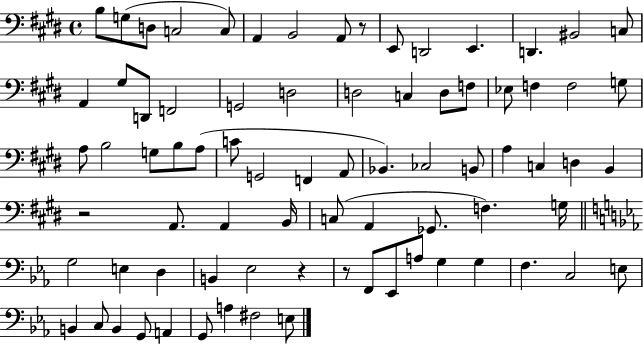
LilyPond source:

{
  \clef bass
  \time 4/4
  \defaultTimeSignature
  \key e \major
  b8 g8( d8 c2 c8) | a,4 b,2 a,8 r8 | e,8 d,2 e,4. | d,4. bis,2 c8 | \break a,4 gis8 d,8 f,2 | g,2 d2 | d2 c4 d8 f8 | ees8 f4 f2 g8 | \break a8 b2 g8 b8 a8( | c'8 g,2 f,4 a,8 | bes,4.) ces2 b,8 | a4 c4 d4 b,4 | \break r2 a,8. a,4 b,16 | c8( a,4 ges,8. f4.) g16 | \bar "||" \break \key ees \major g2 e4 d4 | b,4 ees2 r4 | r8 f,8 ees,8 a8 g4 g4 | f4. c2 e8 | \break b,4 c8 b,4 g,8 a,4 | g,8 a4 fis2 e8 | \bar "|."
}